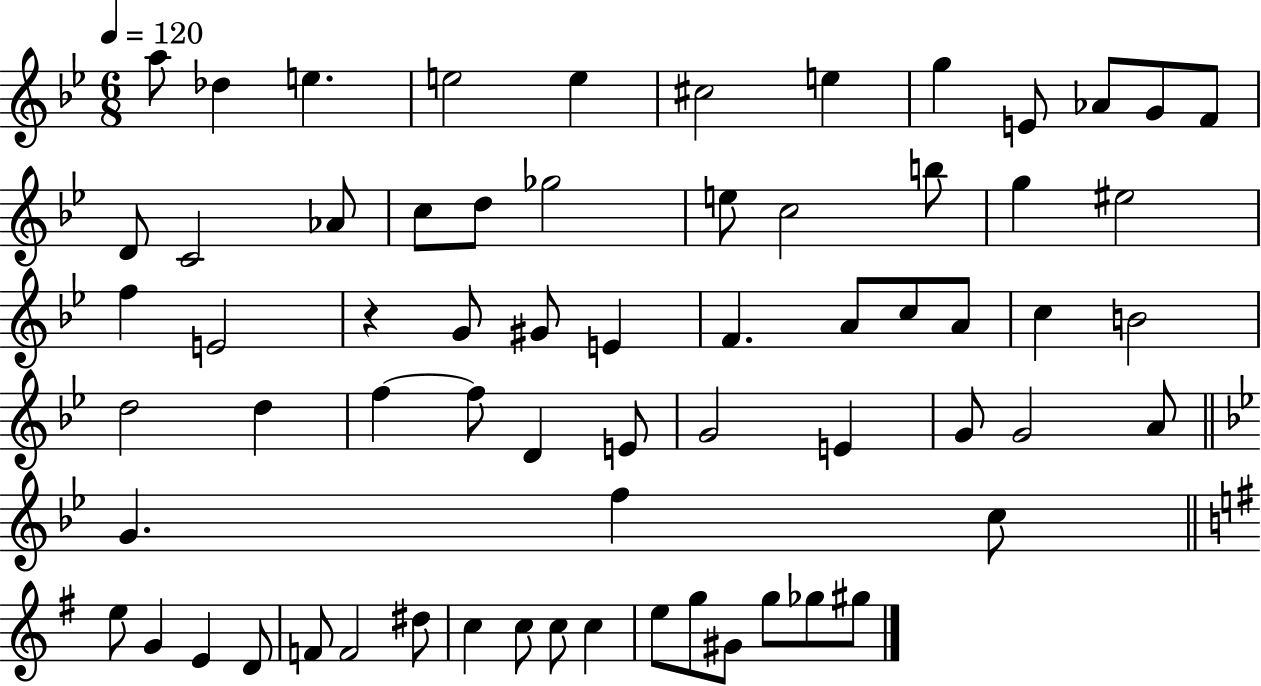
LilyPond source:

{
  \clef treble
  \numericTimeSignature
  \time 6/8
  \key bes \major
  \tempo 4 = 120
  a''8 des''4 e''4. | e''2 e''4 | cis''2 e''4 | g''4 e'8 aes'8 g'8 f'8 | \break d'8 c'2 aes'8 | c''8 d''8 ges''2 | e''8 c''2 b''8 | g''4 eis''2 | \break f''4 e'2 | r4 g'8 gis'8 e'4 | f'4. a'8 c''8 a'8 | c''4 b'2 | \break d''2 d''4 | f''4~ f''8 d'4 e'8 | g'2 e'4 | g'8 g'2 a'8 | \break \bar "||" \break \key bes \major g'4. f''4 c''8 | \bar "||" \break \key g \major e''8 g'4 e'4 d'8 | f'8 f'2 dis''8 | c''4 c''8 c''8 c''4 | e''8 g''8 gis'8 g''8 ges''8 gis''8 | \break \bar "|."
}